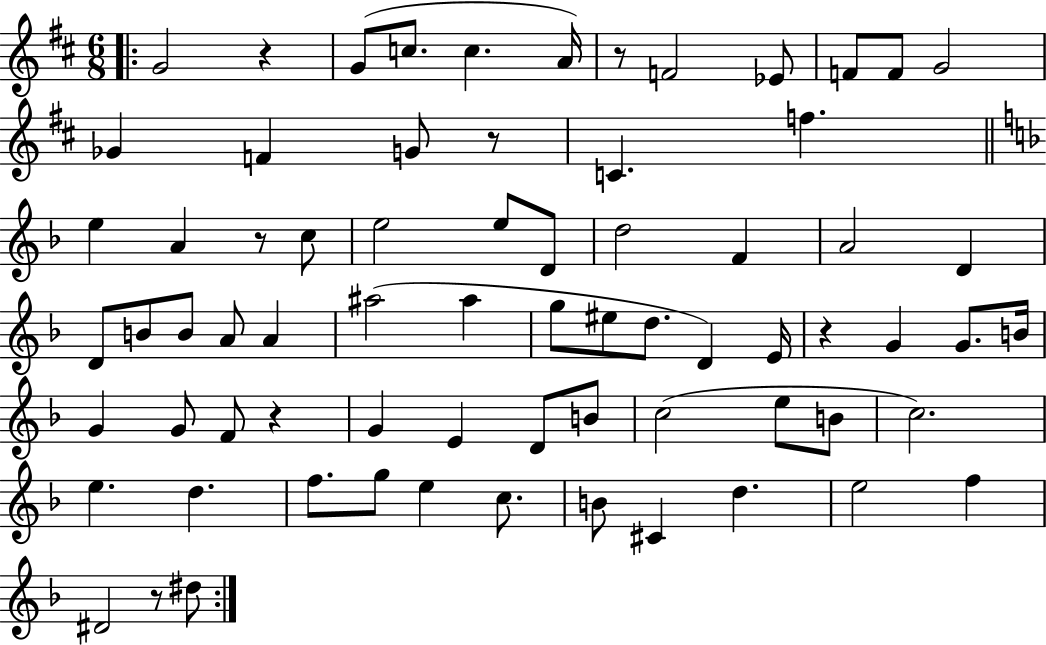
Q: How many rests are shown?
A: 7